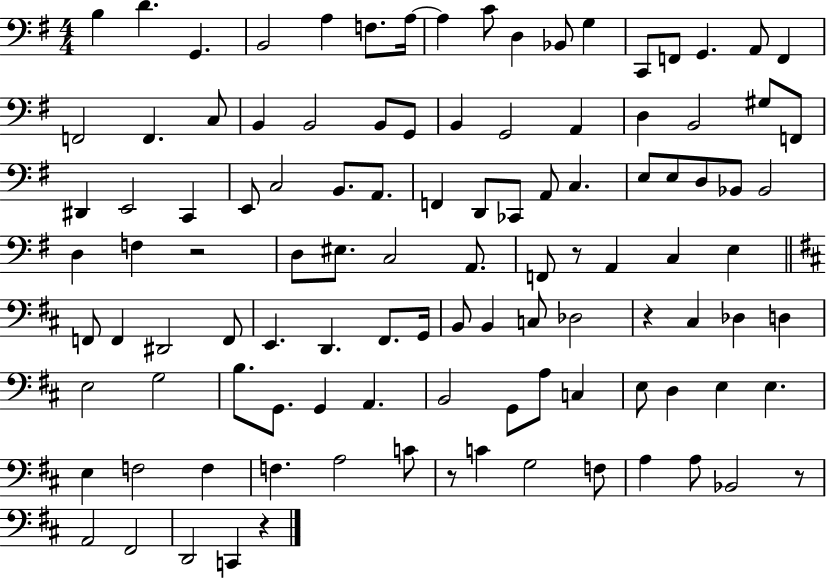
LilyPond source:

{
  \clef bass
  \numericTimeSignature
  \time 4/4
  \key g \major
  b4 d'4. g,4. | b,2 a4 f8. a16~ | a4 c'8 d4 bes,8 g4 | c,8 f,8 g,4. a,8 f,4 | \break f,2 f,4. c8 | b,4 b,2 b,8 g,8 | b,4 g,2 a,4 | d4 b,2 gis8 f,8 | \break dis,4 e,2 c,4 | e,8 c2 b,8. a,8. | f,4 d,8 ces,8 a,8 c4. | e8 e8 d8 bes,8 bes,2 | \break d4 f4 r2 | d8 eis8. c2 a,8. | f,8 r8 a,4 c4 e4 | \bar "||" \break \key d \major f,8 f,4 dis,2 f,8 | e,4. d,4. fis,8. g,16 | b,8 b,4 c8 des2 | r4 cis4 des4 d4 | \break e2 g2 | b8. g,8. g,4 a,4. | b,2 g,8 a8 c4 | e8 d4 e4 e4. | \break e4 f2 f4 | f4. a2 c'8 | r8 c'4 g2 f8 | a4 a8 bes,2 r8 | \break a,2 fis,2 | d,2 c,4 r4 | \bar "|."
}